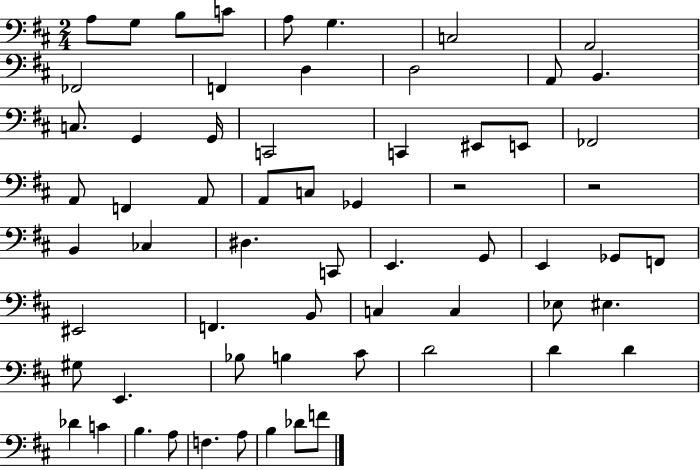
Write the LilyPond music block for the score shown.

{
  \clef bass
  \numericTimeSignature
  \time 2/4
  \key d \major
  a8 g8 b8 c'8 | a8 g4. | c2 | a,2 | \break fes,2 | f,4 d4 | d2 | a,8 b,4. | \break c8. g,4 g,16 | c,2 | c,4 eis,8 e,8 | fes,2 | \break a,8 f,4 a,8 | a,8 c8 ges,4 | r2 | r2 | \break b,4 ces4 | dis4. c,8 | e,4. g,8 | e,4 ges,8 f,8 | \break eis,2 | f,4. b,8 | c4 c4 | ees8 eis4. | \break gis8 e,4. | bes8 b4 cis'8 | d'2 | d'4 d'4 | \break des'4 c'4 | b4. a8 | f4. a8 | b4 des'8 f'8 | \break \bar "|."
}